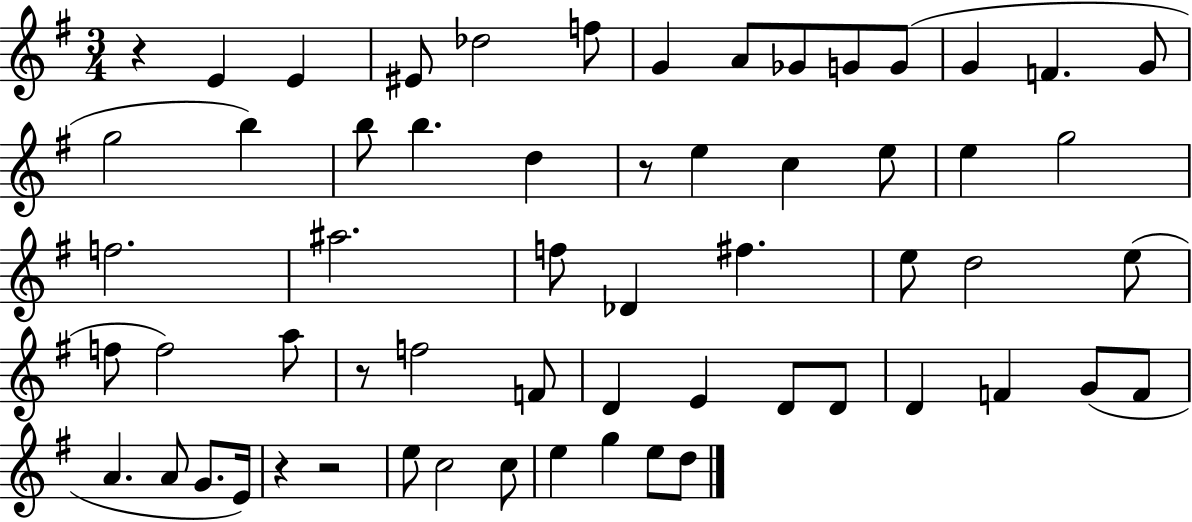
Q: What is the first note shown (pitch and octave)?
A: E4